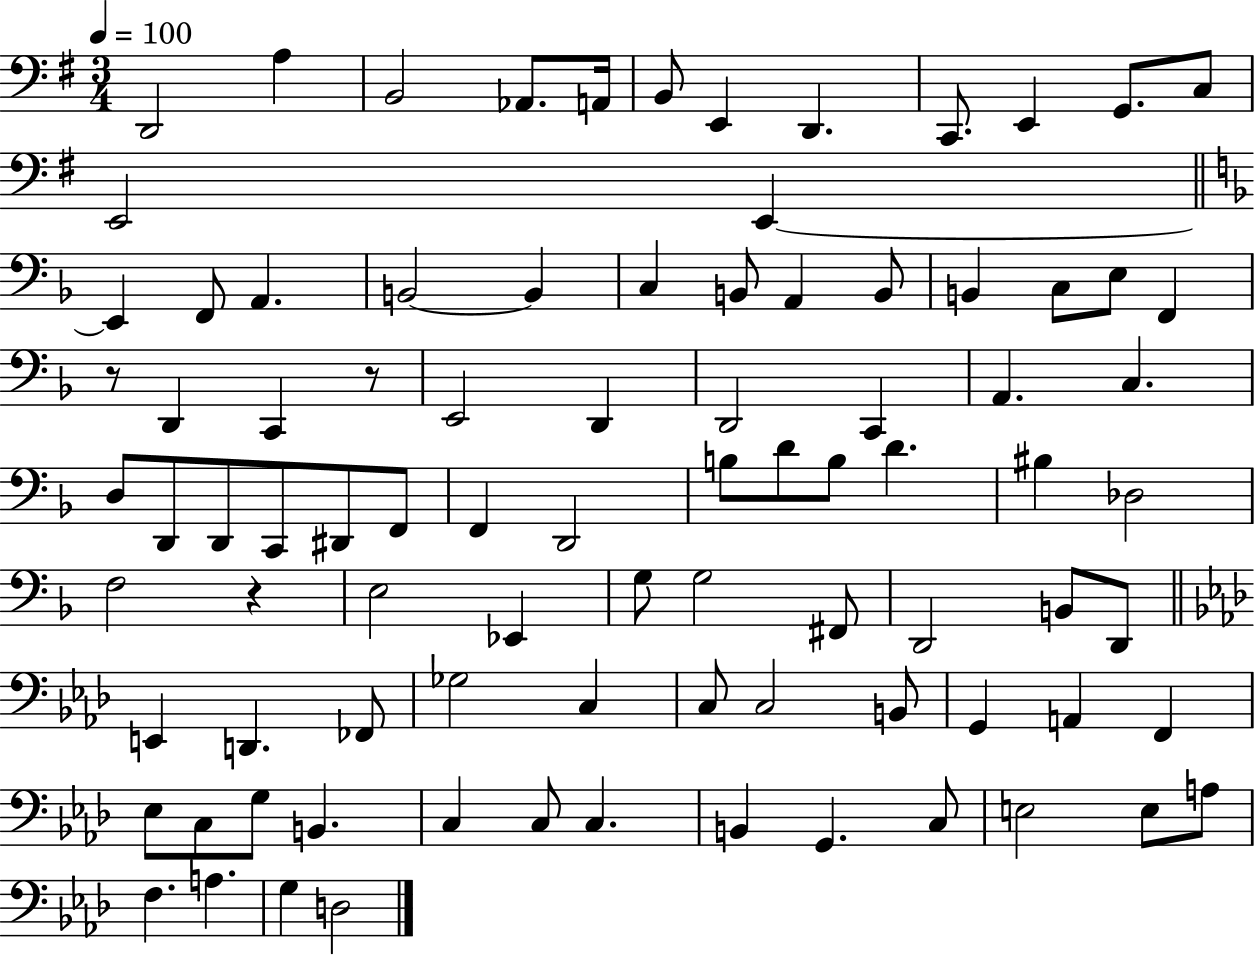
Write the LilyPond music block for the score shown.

{
  \clef bass
  \numericTimeSignature
  \time 3/4
  \key g \major
  \tempo 4 = 100
  d,2 a4 | b,2 aes,8. a,16 | b,8 e,4 d,4. | c,8. e,4 g,8. c8 | \break e,2 e,4~ | \bar "||" \break \key f \major e,4 f,8 a,4. | b,2~ b,4 | c4 b,8 a,4 b,8 | b,4 c8 e8 f,4 | \break r8 d,4 c,4 r8 | e,2 d,4 | d,2 c,4 | a,4. c4. | \break d8 d,8 d,8 c,8 dis,8 f,8 | f,4 d,2 | b8 d'8 b8 d'4. | bis4 des2 | \break f2 r4 | e2 ees,4 | g8 g2 fis,8 | d,2 b,8 d,8 | \break \bar "||" \break \key aes \major e,4 d,4. fes,8 | ges2 c4 | c8 c2 b,8 | g,4 a,4 f,4 | \break ees8 c8 g8 b,4. | c4 c8 c4. | b,4 g,4. c8 | e2 e8 a8 | \break f4. a4. | g4 d2 | \bar "|."
}